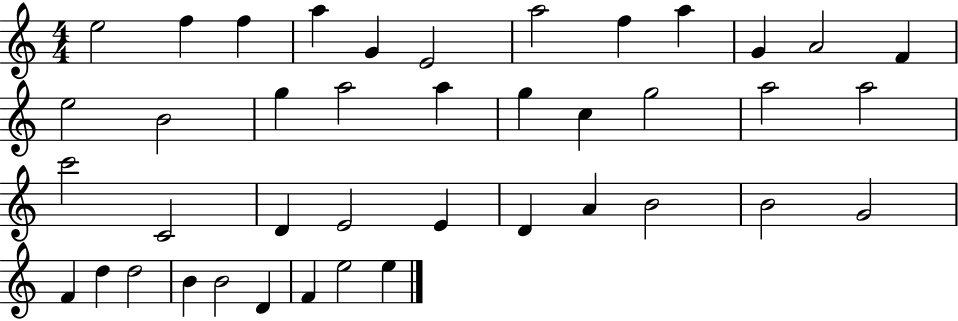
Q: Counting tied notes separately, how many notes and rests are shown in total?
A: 41